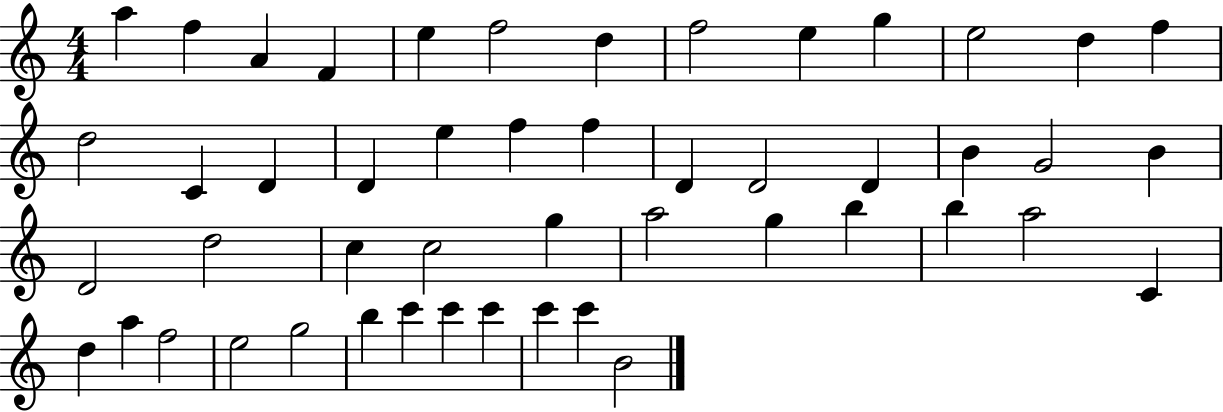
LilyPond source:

{
  \clef treble
  \numericTimeSignature
  \time 4/4
  \key c \major
  a''4 f''4 a'4 f'4 | e''4 f''2 d''4 | f''2 e''4 g''4 | e''2 d''4 f''4 | \break d''2 c'4 d'4 | d'4 e''4 f''4 f''4 | d'4 d'2 d'4 | b'4 g'2 b'4 | \break d'2 d''2 | c''4 c''2 g''4 | a''2 g''4 b''4 | b''4 a''2 c'4 | \break d''4 a''4 f''2 | e''2 g''2 | b''4 c'''4 c'''4 c'''4 | c'''4 c'''4 b'2 | \break \bar "|."
}